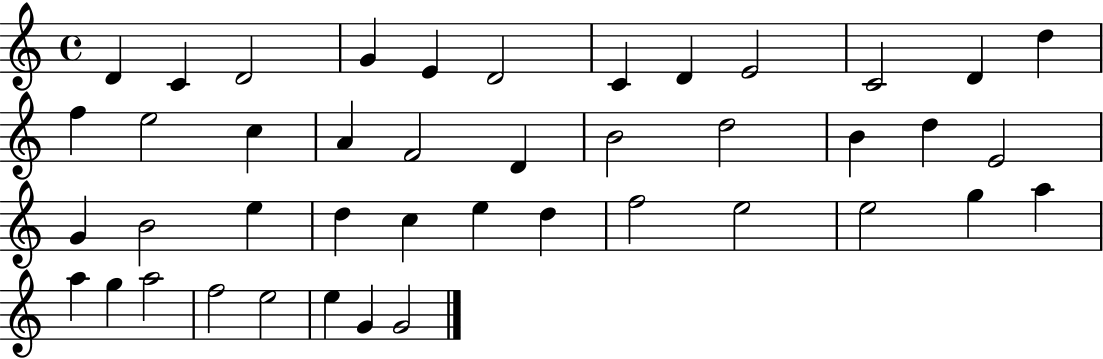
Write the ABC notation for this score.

X:1
T:
M:C
L:1/8
K:C
D2 C2 D4 | G2 E2 D4 | C2 D2 E4 | C4 D2 d2 |
f2 e4 c2 | A2 F4 D2 | B4 d4 | B2 d2 E4 |
G2 B4 e2 | d2 c2 e2 d2 | f4 e4 | e4 g2 a2 |
a2 g2 a4 | f4 e4 | e2 G2 G4 |]